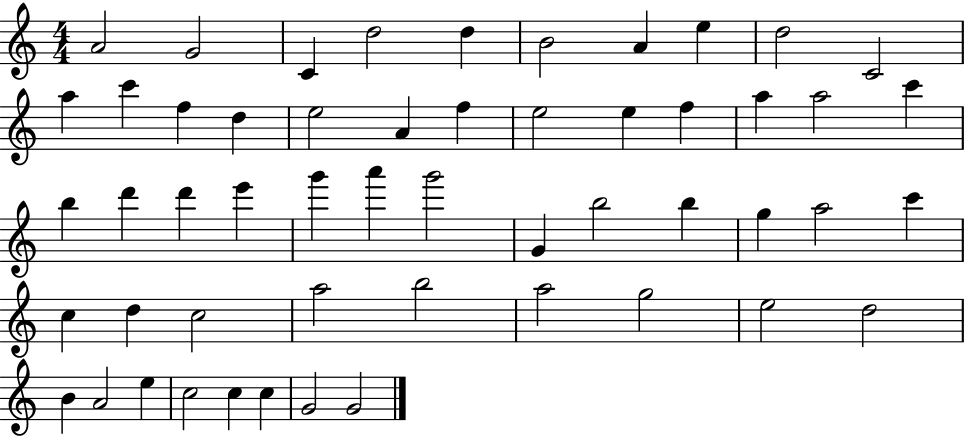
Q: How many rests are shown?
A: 0